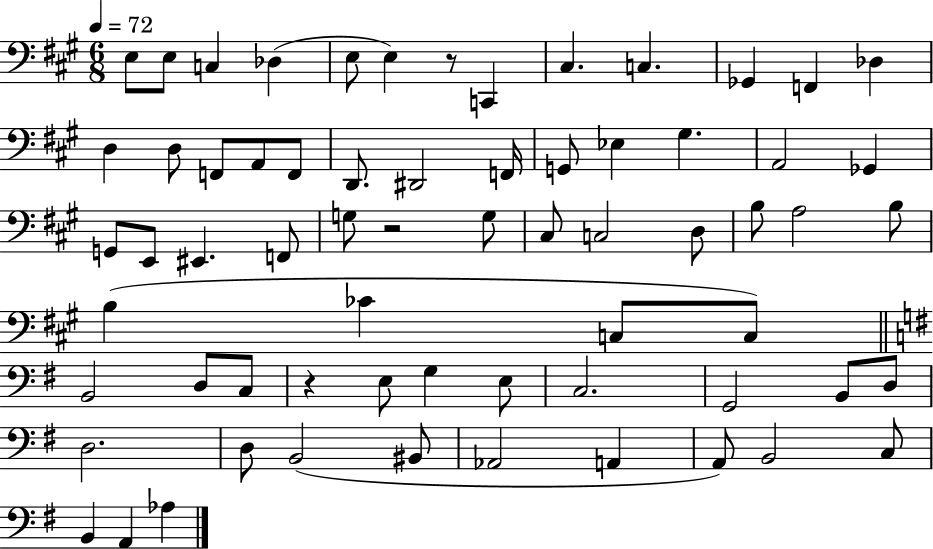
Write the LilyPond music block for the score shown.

{
  \clef bass
  \numericTimeSignature
  \time 6/8
  \key a \major
  \tempo 4 = 72
  e8 e8 c4 des4( | e8 e4) r8 c,4 | cis4. c4. | ges,4 f,4 des4 | \break d4 d8 f,8 a,8 f,8 | d,8. dis,2 f,16 | g,8 ees4 gis4. | a,2 ges,4 | \break g,8 e,8 eis,4. f,8 | g8 r2 g8 | cis8 c2 d8 | b8 a2 b8 | \break b4( ces'4 c8 c8) | \bar "||" \break \key g \major b,2 d8 c8 | r4 e8 g4 e8 | c2. | g,2 b,8 d8 | \break d2. | d8 b,2( bis,8 | aes,2 a,4 | a,8) b,2 c8 | \break b,4 a,4 aes4 | \bar "|."
}